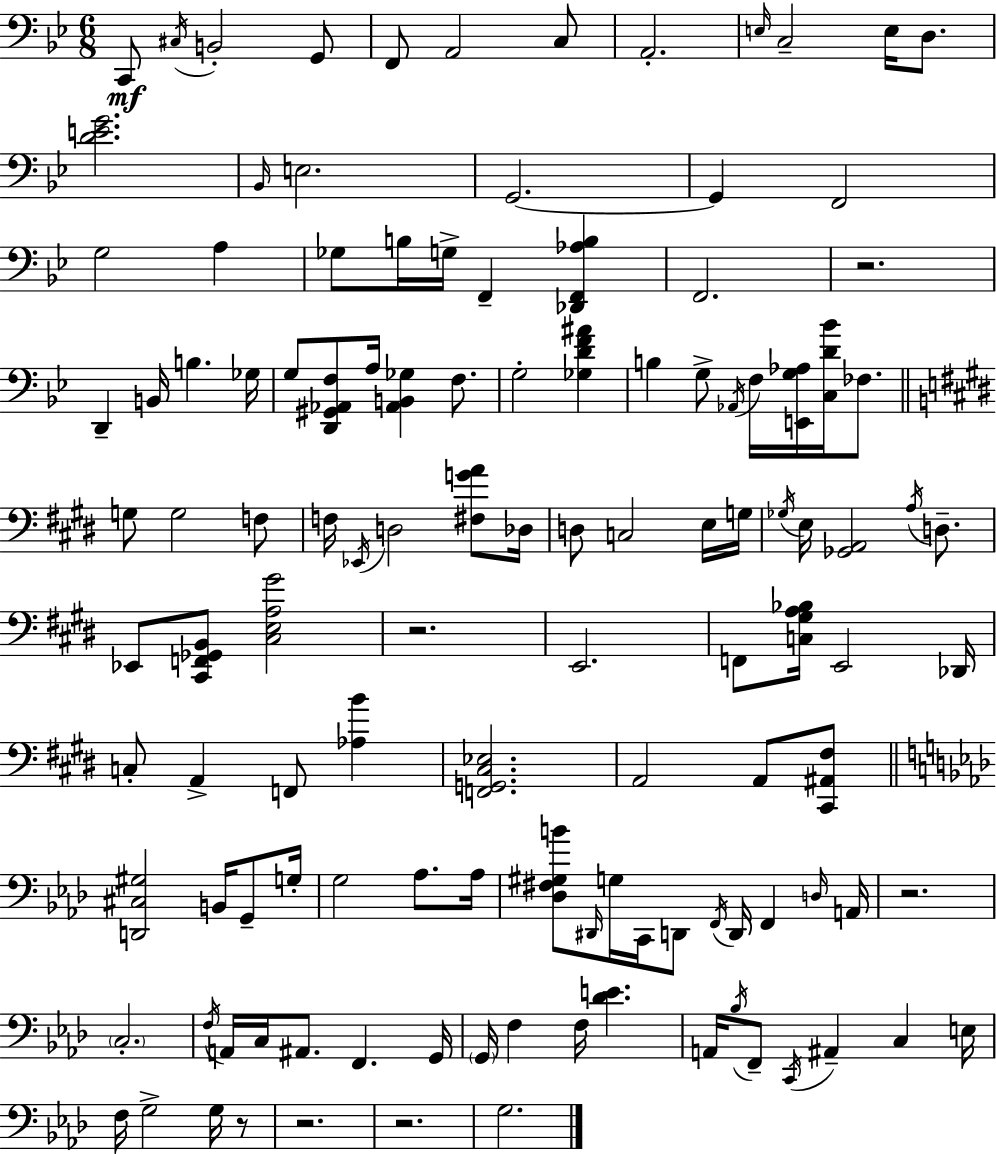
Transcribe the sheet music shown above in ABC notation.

X:1
T:
M:6/8
L:1/8
K:Bb clef=bass
!mf!C,, {/^C,/2} .=B,,4 G,, | F,, A,,4 C, | .A,,6 | {=E,/2} !tenuto!C,4 =E,/2 D,3/2 |
[D=EG]6 | {B,,/2} =E,6 | G,,6- | G,,2 F,,4 |
G,4 A,2 | _G, =B,/2 !accent!=G,/2 !tenuto!F,,2 [_D,,F,,_A,=B,]2 | F,,6 | z6 |
!tenuto!D,,2 =B,,/2 =B,3 _G,/2 | G, [D,,^G,,_A,,F,] =A,/2 [_A,,=B,,_G,]2 F,3/2 | .G,4 [_G,DF^A]2 | =B,2 !accent!G, {/_A,,/2} F,/2 [=E,,G,_A,]/2 [C,D_B]/2 _F,3/2 ||
K:E clef=bass
=G, =G,4 =F, | =F,/2 {/_E,,/2} =D,4 [^F,=GA] _D,/2 | =D, =C,4 E,/2 =G,/2 | {/_G,/2} E,/2 [_G,,A,,]4 {/A,/2} !tenuto!=D,3/2 |
_E,, [C,,=F,,_G,,B,,] [C,=E,A,^G]4 | z6 | E,,6 | =F,, [=C,G,A,_B,]/2 E,,4 _D,,/2 |
.=C, !accent!A,,2 =F,, [_A,B]2 | [=F,,=G,,C,_E,]6 | A,,4 A,, [C,,^A,,F,] ||
K:Ab clef=bass
[=D,,^C,^G,]4 =B,,/2 !tenuto!=G,, .=G,/2 | G,4 A,3/2 A,/2 | [D,^F,^G,=B] {^D,,/2} =G,/2 C,,/2 =D,, {/=F,,/2} =D,,/2 =F,,2 {=D,/2} =A,,/2 | z6 |
.C,6 | {/F,/2} =A,,/2 C,/2 ^A,,3/2 F,,3 G,,/2 | G,,/2 F,2 F,/2 [D=E]3 | =A,,/2 {/B,/2} !tenuto!F,, {/C,,/2} !tenuto!^A,,2 C,2 =E,/2 |
F,/2 !accent!G,4 G,/2 z | z6 | z6 | G,6 |]